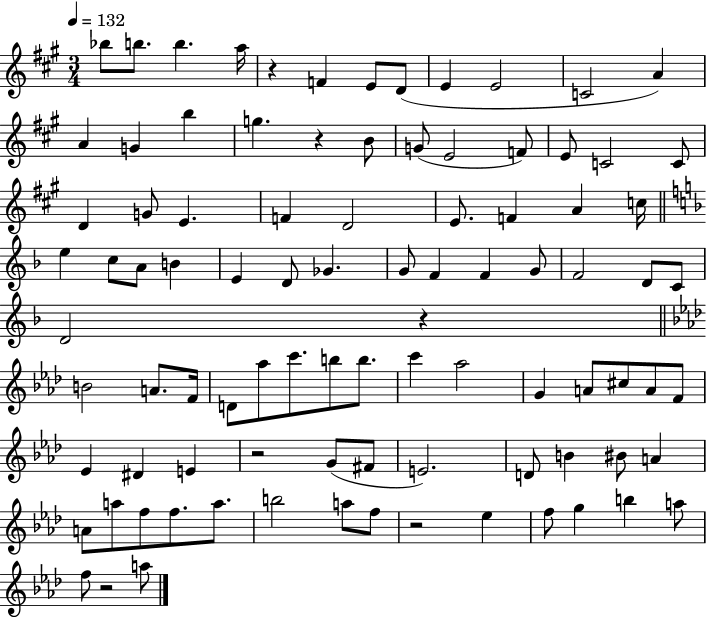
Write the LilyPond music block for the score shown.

{
  \clef treble
  \numericTimeSignature
  \time 3/4
  \key a \major
  \tempo 4 = 132
  bes''8 b''8. b''4. a''16 | r4 f'4 e'8 d'8( | e'4 e'2 | c'2 a'4) | \break a'4 g'4 b''4 | g''4. r4 b'8 | g'8( e'2 f'8) | e'8 c'2 c'8 | \break d'4 g'8 e'4. | f'4 d'2 | e'8. f'4 a'4 c''16 | \bar "||" \break \key d \minor e''4 c''8 a'8 b'4 | e'4 d'8 ges'4. | g'8 f'4 f'4 g'8 | f'2 d'8 c'8 | \break d'2 r4 | \bar "||" \break \key aes \major b'2 a'8. f'16 | d'8 aes''8 c'''8. b''8 b''8. | c'''4 aes''2 | g'4 a'8 cis''8 a'8 f'8 | \break ees'4 dis'4 e'4 | r2 g'8( fis'8 | e'2.) | d'8 b'4 bis'8 a'4 | \break a'8 a''8 f''8 f''8. a''8. | b''2 a''8 f''8 | r2 ees''4 | f''8 g''4 b''4 a''8 | \break f''8 r2 a''8 | \bar "|."
}